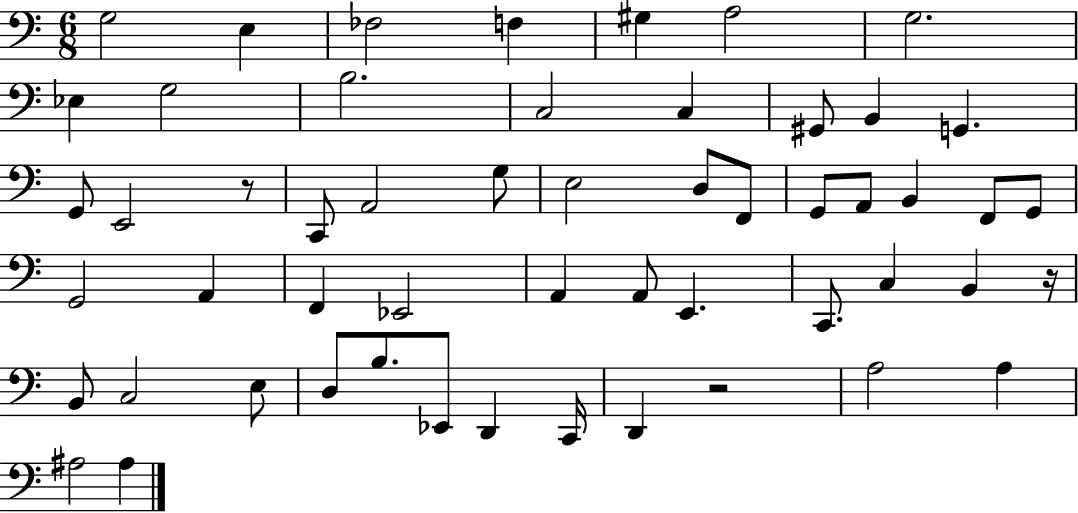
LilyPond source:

{
  \clef bass
  \numericTimeSignature
  \time 6/8
  \key c \major
  g2 e4 | fes2 f4 | gis4 a2 | g2. | \break ees4 g2 | b2. | c2 c4 | gis,8 b,4 g,4. | \break g,8 e,2 r8 | c,8 a,2 g8 | e2 d8 f,8 | g,8 a,8 b,4 f,8 g,8 | \break g,2 a,4 | f,4 ees,2 | a,4 a,8 e,4. | c,8. c4 b,4 r16 | \break b,8 c2 e8 | d8 b8. ees,8 d,4 c,16 | d,4 r2 | a2 a4 | \break ais2 ais4 | \bar "|."
}